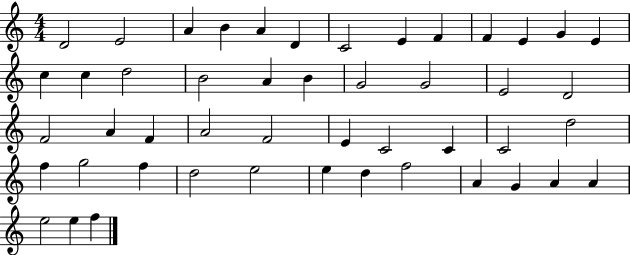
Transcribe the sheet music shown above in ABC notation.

X:1
T:
M:4/4
L:1/8
K:C
D4 E4 | A2 B2 A2 D2 | C4 E2 F2 | F2 E2 G2 E2 |
c2 c2 d4 | B4 A2 B2 | G4 G4 | E4 D4 |
F4 A2 F2 | A4 F4 | E2 C4 C2 | C4 d4 |
f2 g4 f2 | d4 e4 | e2 d2 f4 | A2 G2 A2 A2 |
e4 e2 f2 |]